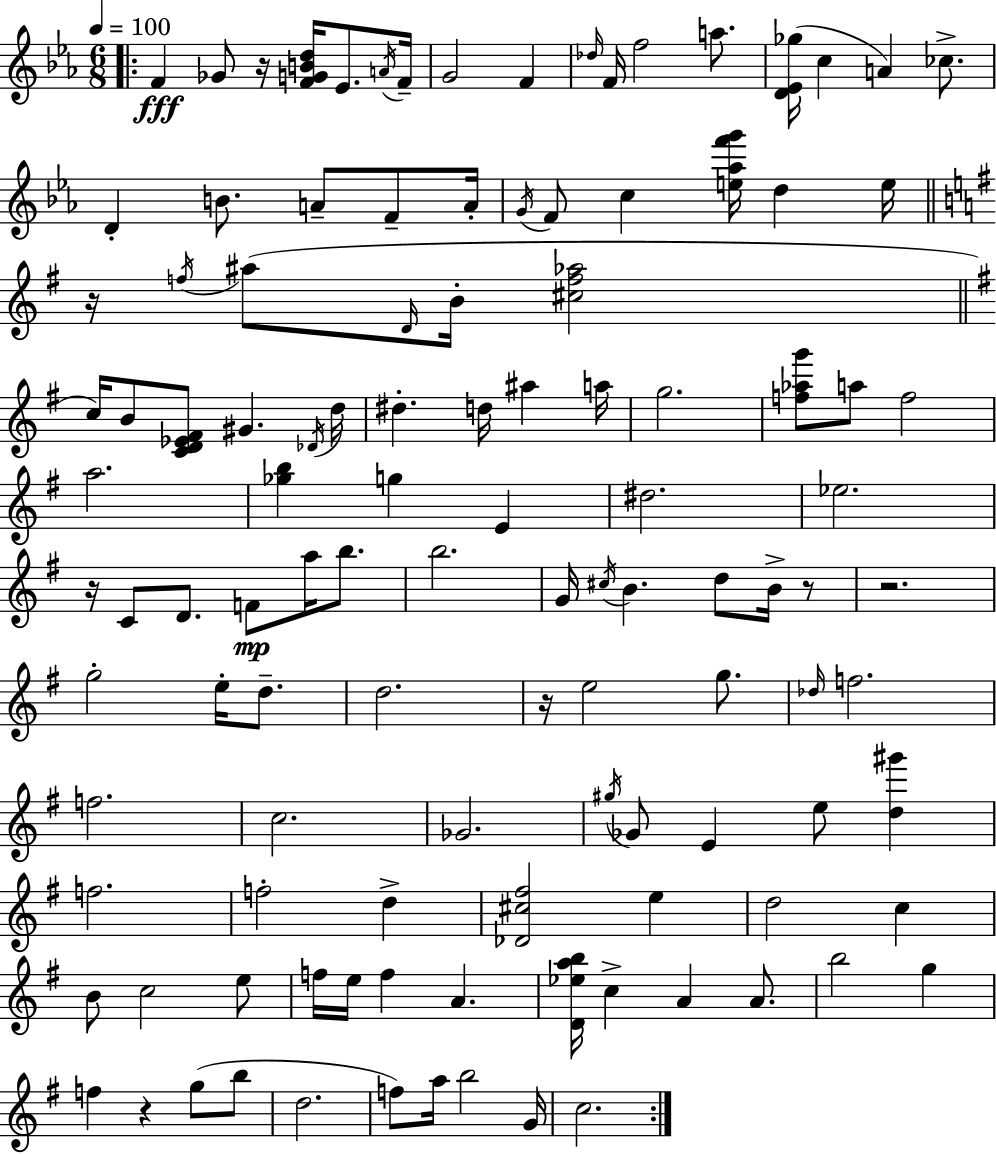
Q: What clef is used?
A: treble